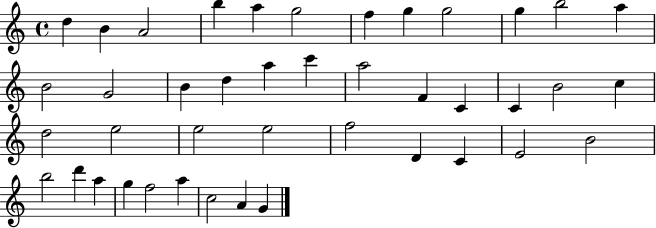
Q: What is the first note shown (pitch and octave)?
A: D5